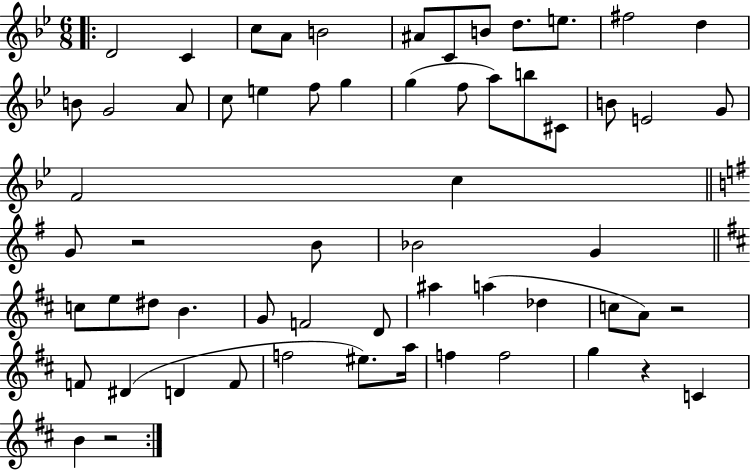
D4/h C4/q C5/e A4/e B4/h A#4/e C4/e B4/e D5/e. E5/e. F#5/h D5/q B4/e G4/h A4/e C5/e E5/q F5/e G5/q G5/q F5/e A5/e B5/e C#4/e B4/e E4/h G4/e F4/h C5/q G4/e R/h B4/e Bb4/h G4/q C5/e E5/e D#5/e B4/q. G4/e F4/h D4/e A#5/q A5/q Db5/q C5/e A4/e R/h F4/e D#4/q D4/q F4/e F5/h E#5/e. A5/s F5/q F5/h G5/q R/q C4/q B4/q R/h